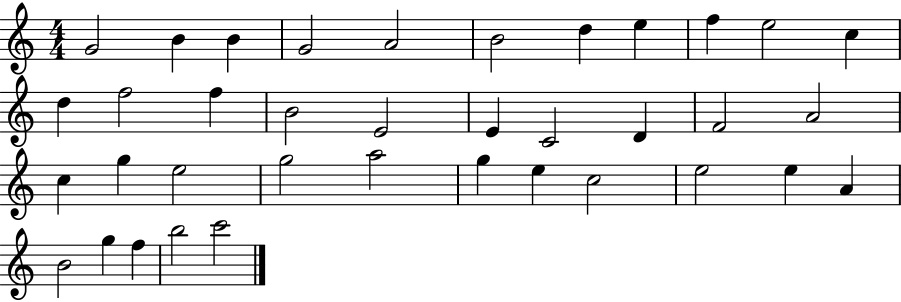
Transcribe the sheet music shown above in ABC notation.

X:1
T:
M:4/4
L:1/8
K:C
G4 B2 B2 | G4 A4 | B4 d2 e2 | f2 e4 c2 |
d2 f4 f2 | B4 E4 | E2 C4 D2 | F4 A4 |
c2 g2 e4 | g4 a4 | g2 e2 c4 | e4 e2 A2 |
B4 g2 f2 | b4 c'4 |]